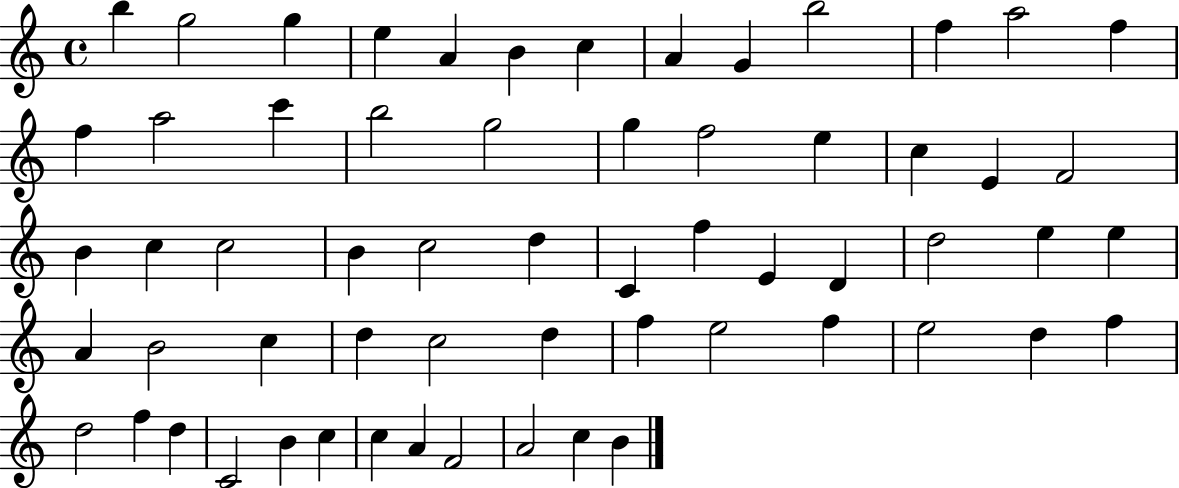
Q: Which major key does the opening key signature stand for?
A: C major